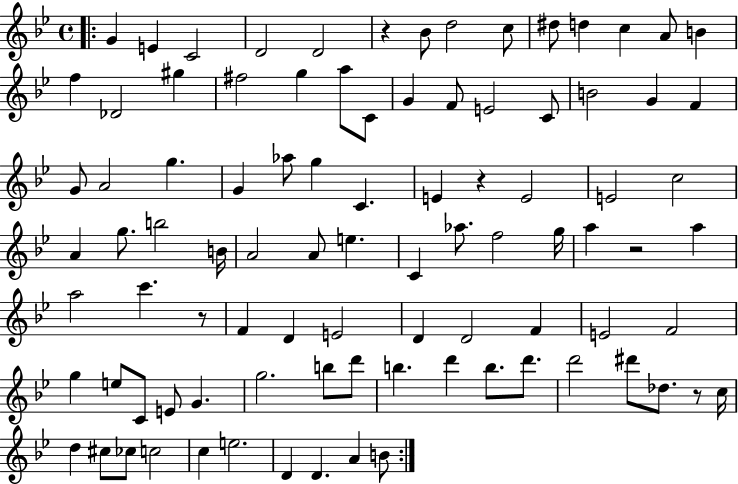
{
  \clef treble
  \time 4/4
  \defaultTimeSignature
  \key bes \major
  \repeat volta 2 { \bar ".|:" g'4 e'4 c'2 | d'2 d'2 | r4 bes'8 d''2 c''8 | dis''8 d''4 c''4 a'8 b'4 | \break f''4 des'2 gis''4 | fis''2 g''4 a''8 c'8 | g'4 f'8 e'2 c'8 | b'2 g'4 f'4 | \break g'8 a'2 g''4. | g'4 aes''8 g''4 c'4. | e'4 r4 e'2 | e'2 c''2 | \break a'4 g''8. b''2 b'16 | a'2 a'8 e''4. | c'4 aes''8. f''2 g''16 | a''4 r2 a''4 | \break a''2 c'''4. r8 | f'4 d'4 e'2 | d'4 d'2 f'4 | e'2 f'2 | \break g''4 e''8 c'8 e'8 g'4. | g''2. b''8 d'''8 | b''4. d'''4 b''8. d'''8. | d'''2 dis'''8 des''8. r8 c''16 | \break d''4 cis''8 ces''8 c''2 | c''4 e''2. | d'4 d'4. a'4 b'8 | }
}